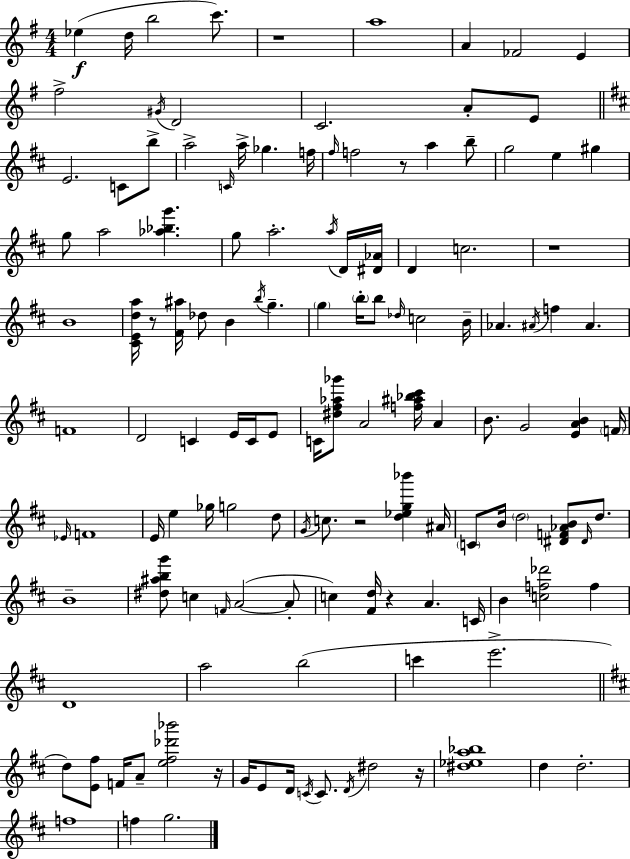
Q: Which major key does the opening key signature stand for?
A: G major